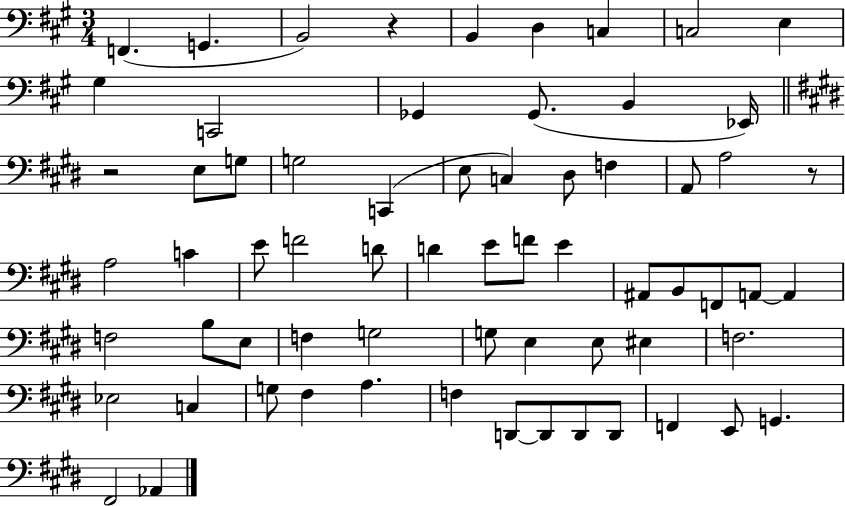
{
  \clef bass
  \numericTimeSignature
  \time 3/4
  \key a \major
  f,4.( g,4. | b,2) r4 | b,4 d4 c4 | c2 e4 | \break gis4 c,2 | ges,4 ges,8.( b,4 ees,16) | \bar "||" \break \key e \major r2 e8 g8 | g2 c,4( | e8 c4) dis8 f4 | a,8 a2 r8 | \break a2 c'4 | e'8 f'2 d'8 | d'4 e'8 f'8 e'4 | ais,8 b,8 f,8 a,8~ a,4 | \break f2 b8 e8 | f4 g2 | g8 e4 e8 eis4 | f2. | \break ees2 c4 | g8 fis4 a4. | f4 d,8~ d,8 d,8 d,8 | f,4 e,8 g,4. | \break fis,2 aes,4 | \bar "|."
}